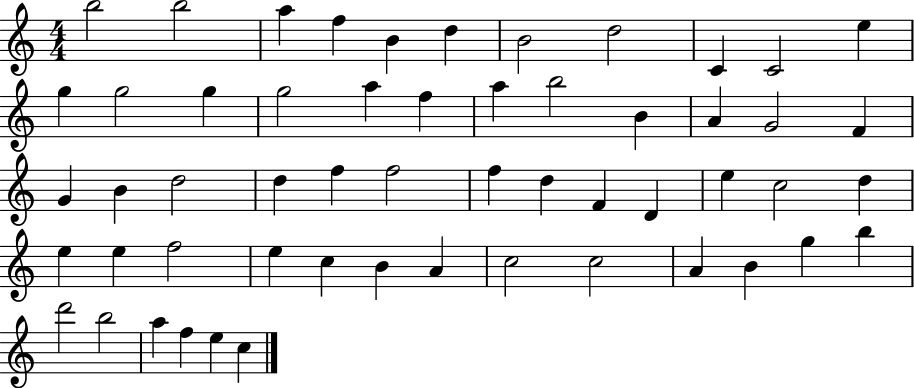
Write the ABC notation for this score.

X:1
T:
M:4/4
L:1/8
K:C
b4 b4 | a2 f2 B2 d2 | B4 d4 | C2 C4 e2 |
g2 g4 g2 | g4 a2 f2 | a2 b4 B2 | A2 G4 F2 |
G2 B2 d4 | d2 f2 f4 | f2 d2 F2 D2 | e2 c4 d2 |
e2 e2 f4 | e2 c2 B2 A2 | c4 c4 | A2 B2 g2 b2 |
d'4 b4 | a2 f2 e2 c2 |]